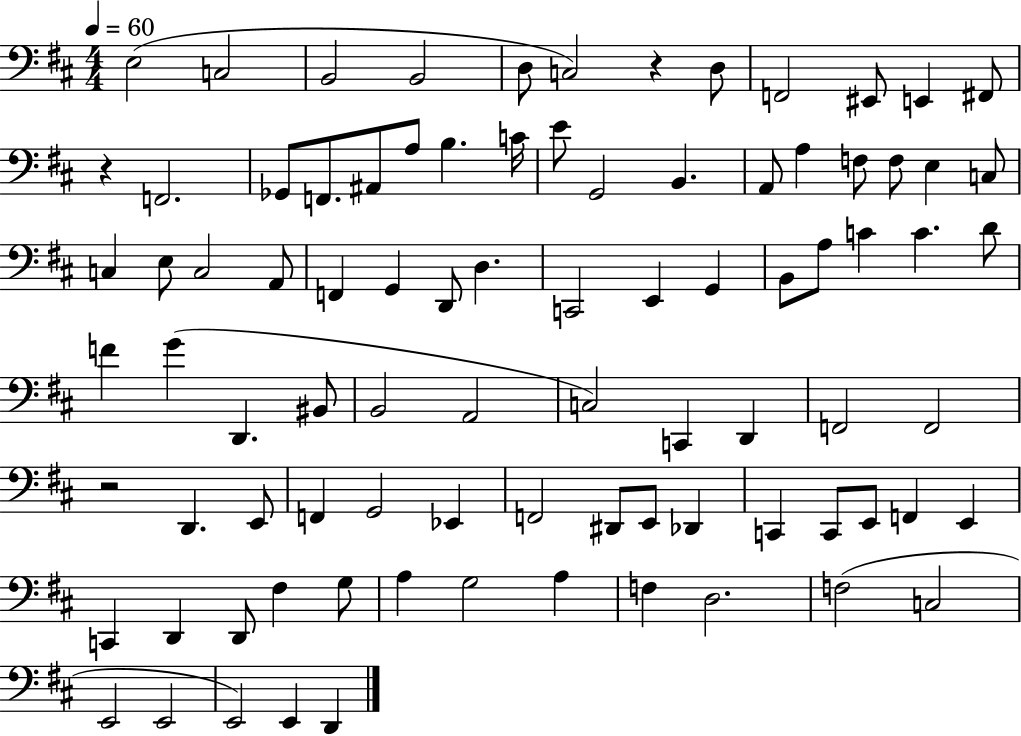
{
  \clef bass
  \numericTimeSignature
  \time 4/4
  \key d \major
  \tempo 4 = 60
  e2( c2 | b,2 b,2 | d8 c2) r4 d8 | f,2 eis,8 e,4 fis,8 | \break r4 f,2. | ges,8 f,8. ais,8 a8 b4. c'16 | e'8 g,2 b,4. | a,8 a4 f8 f8 e4 c8 | \break c4 e8 c2 a,8 | f,4 g,4 d,8 d4. | c,2 e,4 g,4 | b,8 a8 c'4 c'4. d'8 | \break f'4 g'4( d,4. bis,8 | b,2 a,2 | c2) c,4 d,4 | f,2 f,2 | \break r2 d,4. e,8 | f,4 g,2 ees,4 | f,2 dis,8 e,8 des,4 | c,4 c,8 e,8 f,4 e,4 | \break c,4 d,4 d,8 fis4 g8 | a4 g2 a4 | f4 d2. | f2( c2 | \break e,2 e,2 | e,2) e,4 d,4 | \bar "|."
}